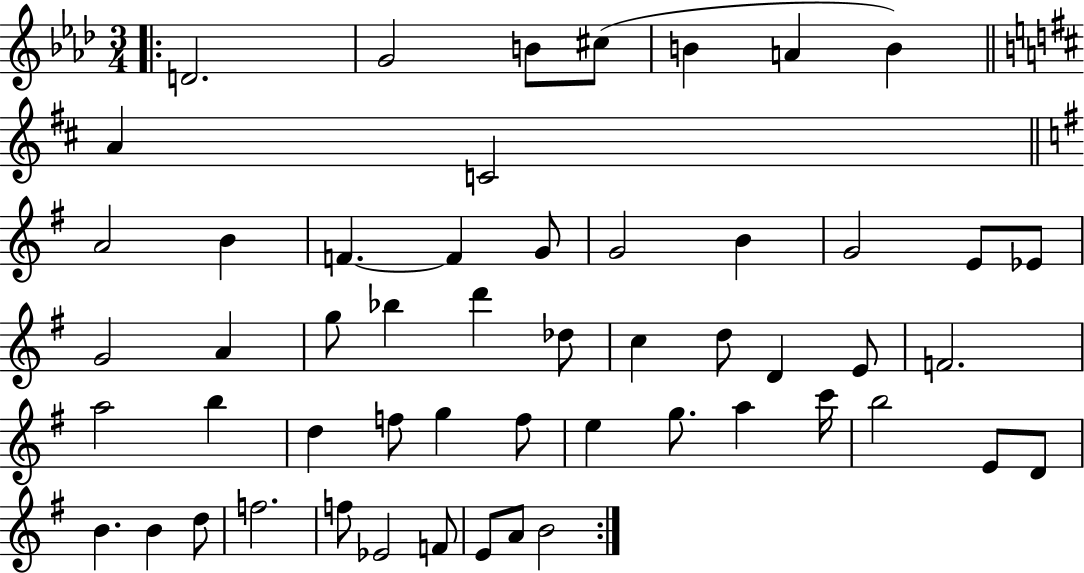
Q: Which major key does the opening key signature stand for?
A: Ab major